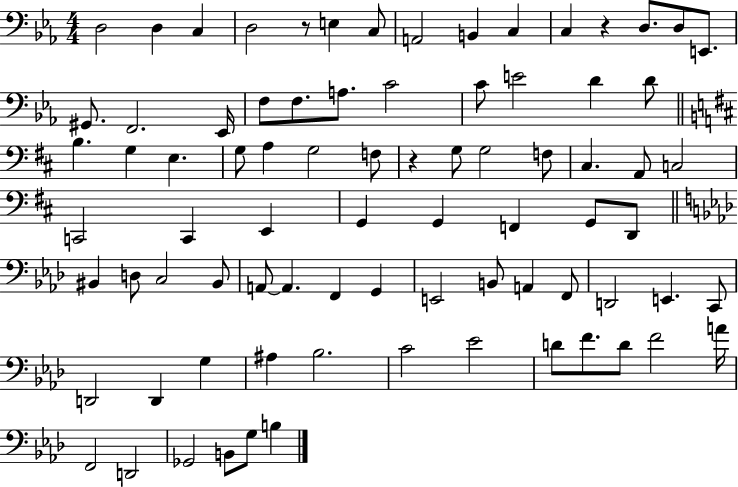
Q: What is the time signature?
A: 4/4